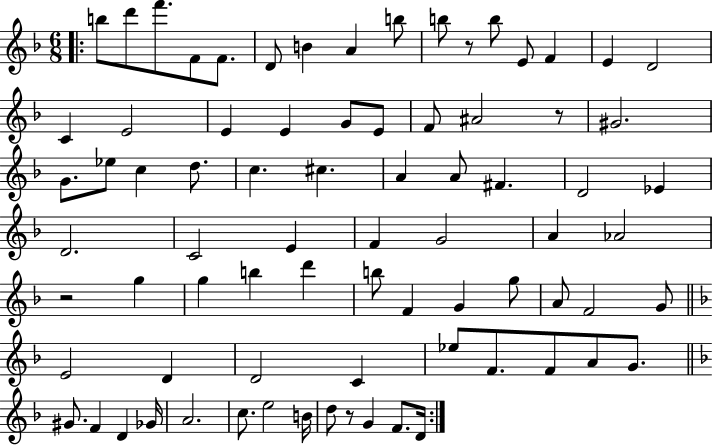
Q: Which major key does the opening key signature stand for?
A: F major